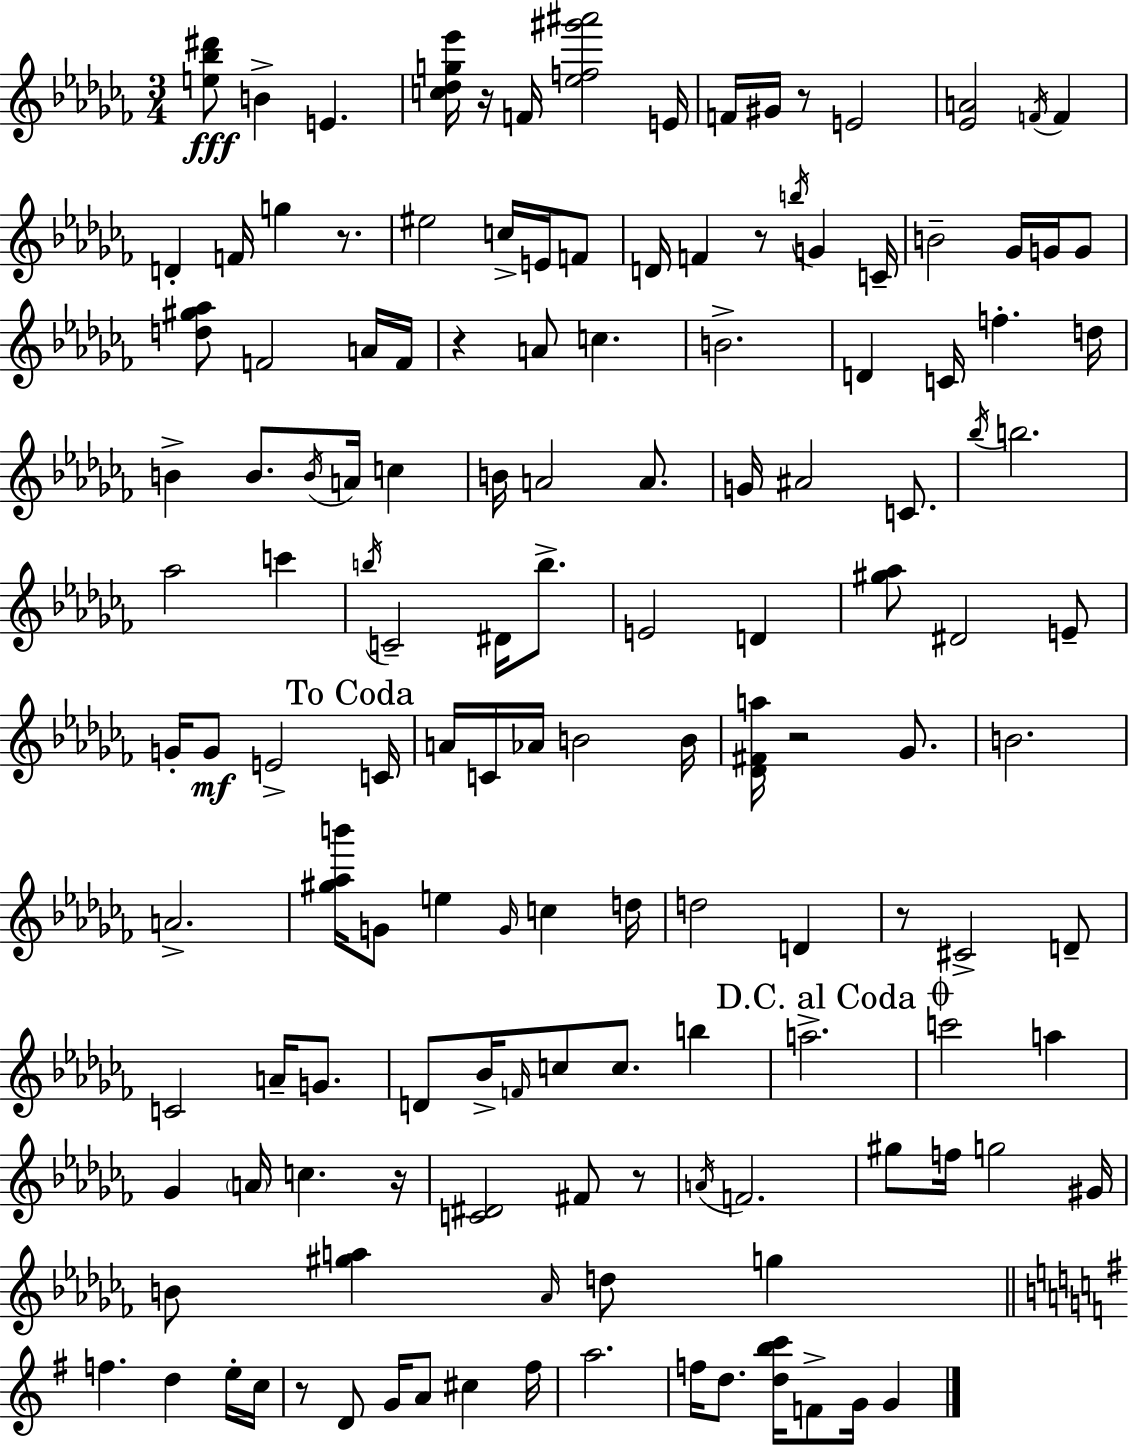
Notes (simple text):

[E5,Bb5,D#6]/e B4/q E4/q. [C5,Db5,G5,Eb6]/s R/s F4/s [Eb5,F5,G#6,A#6]/h E4/s F4/s G#4/s R/e E4/h [Eb4,A4]/h {F4/s} F4/q D4/q F4/s G5/q R/e. E#5/h C5/s E4/s F4/e D4/s F4/q R/e {B5/s} G4/q C4/s B4/h Gb4/s G4/s G4/e [D5,G#5,Ab5]/e F4/h A4/s F4/s R/q A4/e C5/q. B4/h. D4/q C4/s F5/q. D5/s B4/q B4/e. {B4/s} A4/s C5/q B4/s A4/h A4/e. G4/s A#4/h C4/e. {Bb5/s} B5/h. Ab5/h C6/q {B5/s} C4/h D#4/s B5/e. E4/h D4/q [G#5,Ab5]/e D#4/h E4/e G4/s G4/e E4/h C4/s A4/s C4/s Ab4/s B4/h B4/s [Db4,F#4,A5]/s R/h Gb4/e. B4/h. A4/h. [G#5,Ab5,B6]/s G4/e E5/q {G4/s} C5/q D5/s D5/h D4/q R/e C#4/h D4/e C4/h A4/s G4/e. D4/e Bb4/s {F4/s} C5/e C5/e. B5/q A5/h. C6/h A5/q Gb4/q A4/s C5/q. R/s [C4,D#4]/h F#4/e R/e {A4/s} F4/h. G#5/e F5/s G5/h G#4/s B4/e [G#5,A5]/q {Ab4/s} D5/e G5/q F5/q. D5/q E5/s C5/s R/e D4/e G4/s A4/e C#5/q F#5/s A5/h. F5/s D5/e. [D5,B5,C6]/s F4/e G4/s G4/q